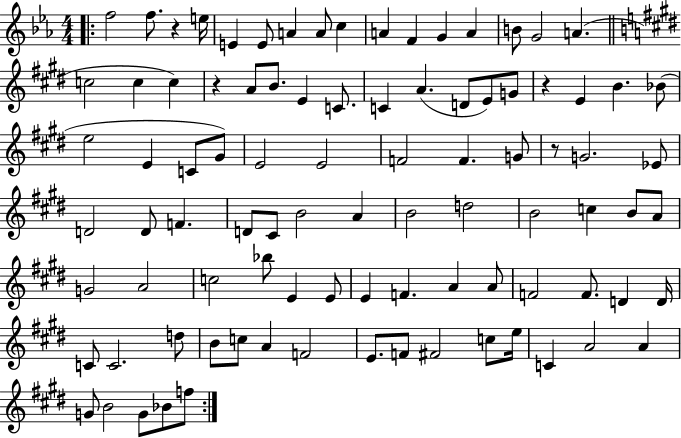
X:1
T:
M:4/4
L:1/8
K:Eb
|: f4 f3/2 z2 =e/2 | =E2 =E =A2 =A c2 | =A2 F2 G2 =A2 | =B G4 (=A3 ||
K:E
=c4 =c2 =c2) | z2 A B3/2 E2 =C3/2 | =C2 (A3 =D E) =G | z2 E2 B3 (_B |
e4 E2 =C G) | E4 E4 | =F4 =F3 =G | z =G6 _E |
=D4 =D =F3 | =D C B4 A2 | B4 =d4 | B4 =c2 B A |
=G4 A4 | =c4 _b E2 E | E2 =F3 A2 A | =F4 =F3/2 =D2 =D/2 |
=C =C6 =d | B =c A2 =F4 | E3/2 =F ^F4 =c e/2 | =C2 A4 A2 |
=G B4 =G _B =f :|